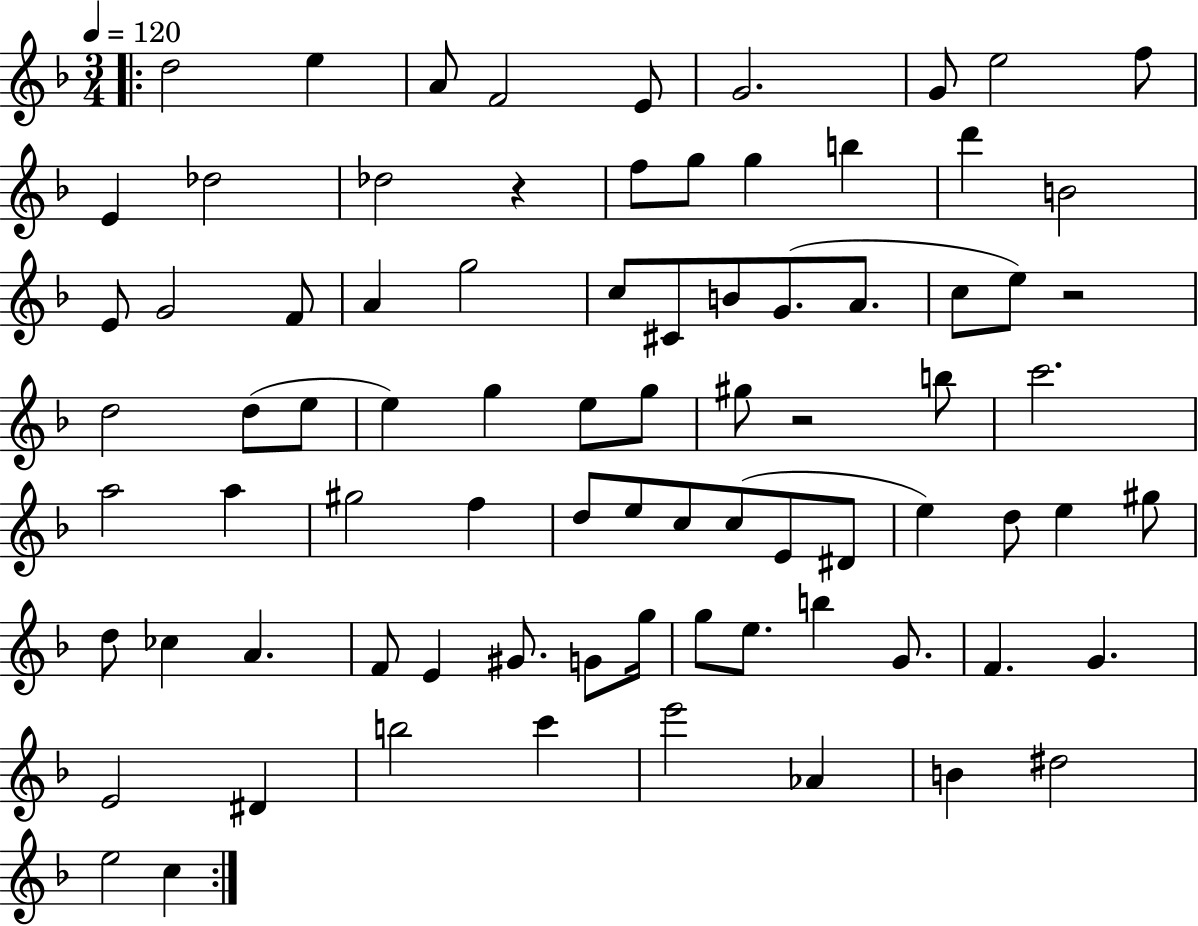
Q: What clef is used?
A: treble